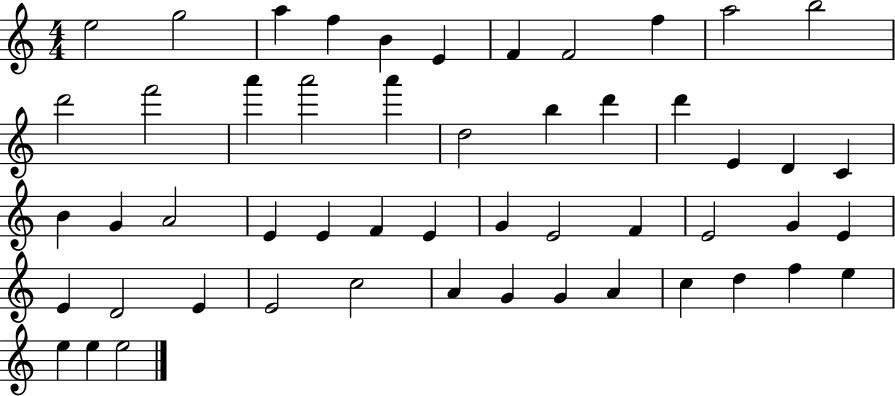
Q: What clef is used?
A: treble